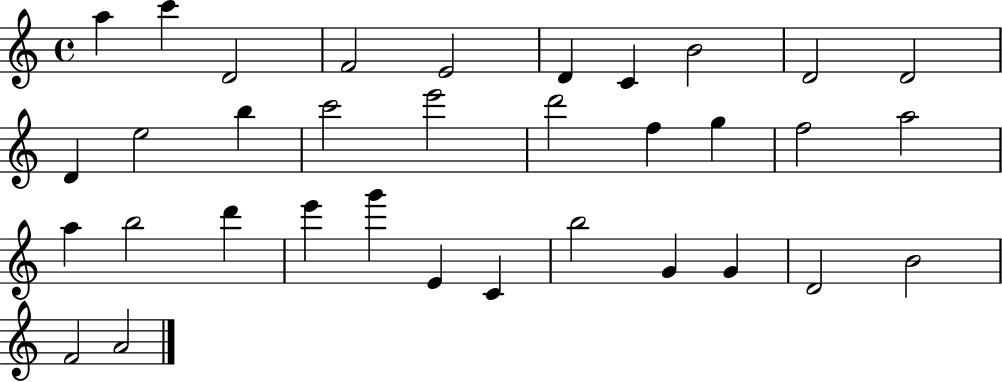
{
  \clef treble
  \time 4/4
  \defaultTimeSignature
  \key c \major
  a''4 c'''4 d'2 | f'2 e'2 | d'4 c'4 b'2 | d'2 d'2 | \break d'4 e''2 b''4 | c'''2 e'''2 | d'''2 f''4 g''4 | f''2 a''2 | \break a''4 b''2 d'''4 | e'''4 g'''4 e'4 c'4 | b''2 g'4 g'4 | d'2 b'2 | \break f'2 a'2 | \bar "|."
}